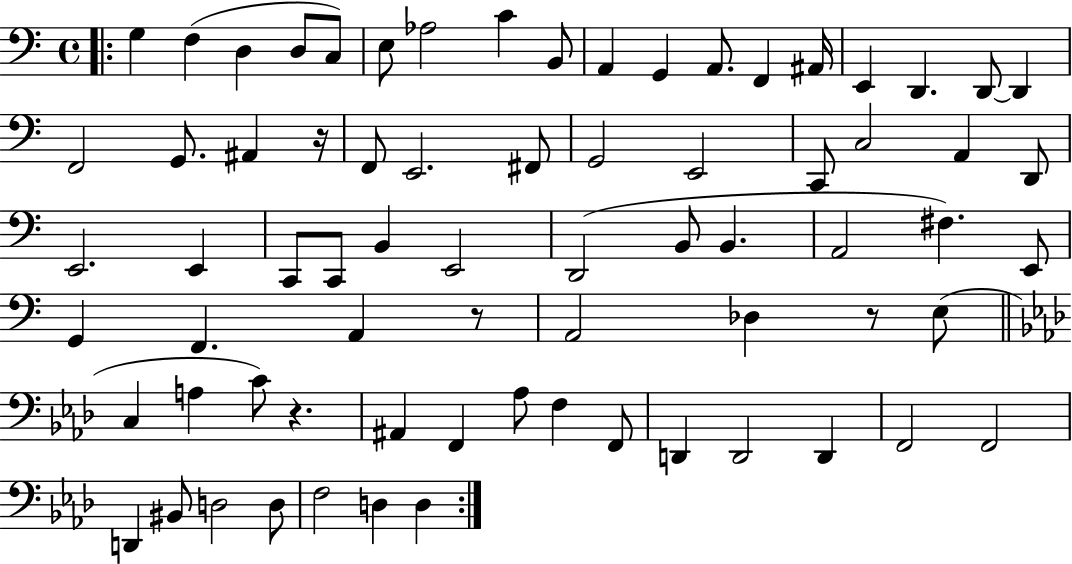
G3/q F3/q D3/q D3/e C3/e E3/e Ab3/h C4/q B2/e A2/q G2/q A2/e. F2/q A#2/s E2/q D2/q. D2/e D2/q F2/h G2/e. A#2/q R/s F2/e E2/h. F#2/e G2/h E2/h C2/e C3/h A2/q D2/e E2/h. E2/q C2/e C2/e B2/q E2/h D2/h B2/e B2/q. A2/h F#3/q. E2/e G2/q F2/q. A2/q R/e A2/h Db3/q R/e E3/e C3/q A3/q C4/e R/q. A#2/q F2/q Ab3/e F3/q F2/e D2/q D2/h D2/q F2/h F2/h D2/q B#2/e D3/h D3/e F3/h D3/q D3/q